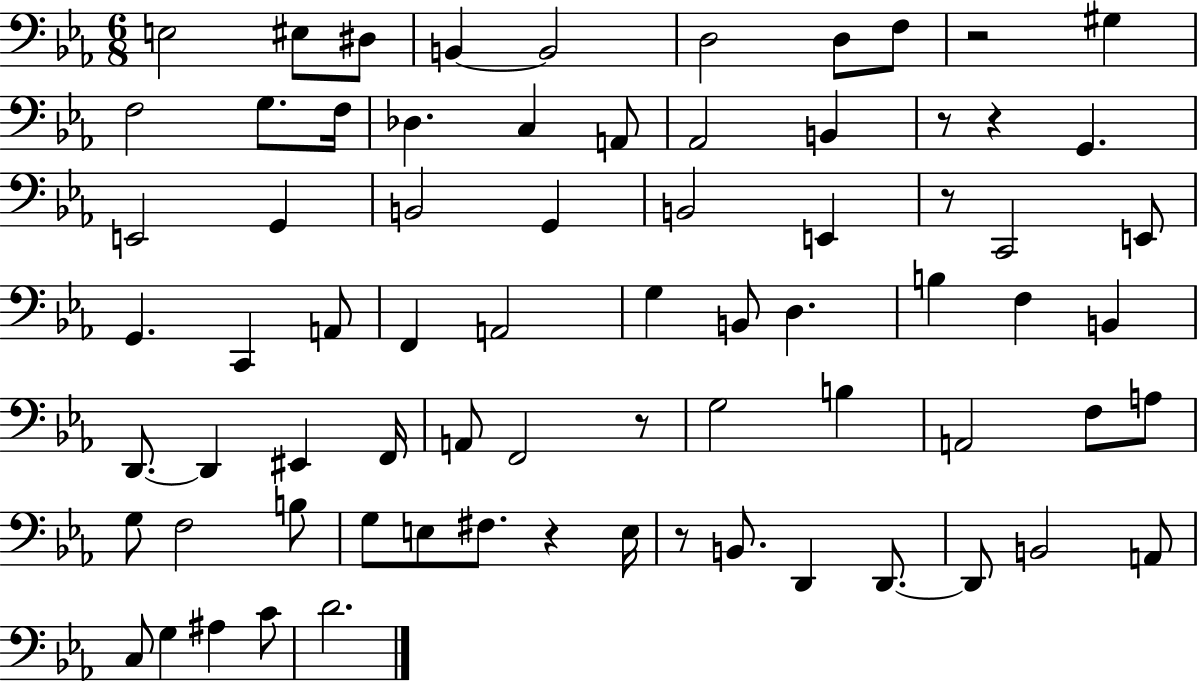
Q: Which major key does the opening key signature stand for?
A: Eb major